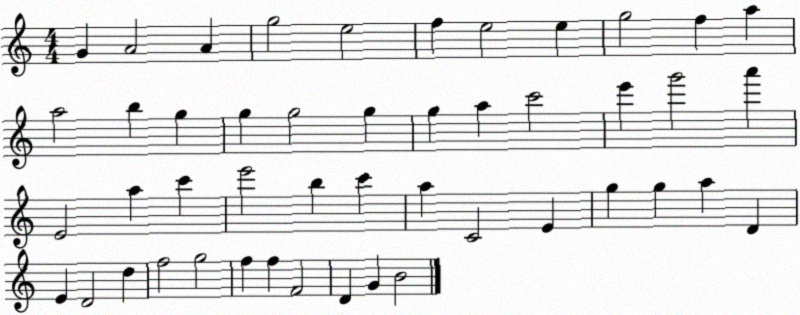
X:1
T:
M:4/4
L:1/8
K:C
G2 A4 A2 | g4 e4 | f2 e4 e2 | g4 f2 a2 |
a4 b2 g2 | g2 g4 g2 | g2 a2 c'4 | e'2 g'4 a'2 |
E4 a2 c'2 | e'4 b2 c'2 | a2 C4 E2 | g2 g2 a2 D2 |
E2 D4 d2 | f4 g4 | f2 f2 F4 | D2 G2 B4 |]